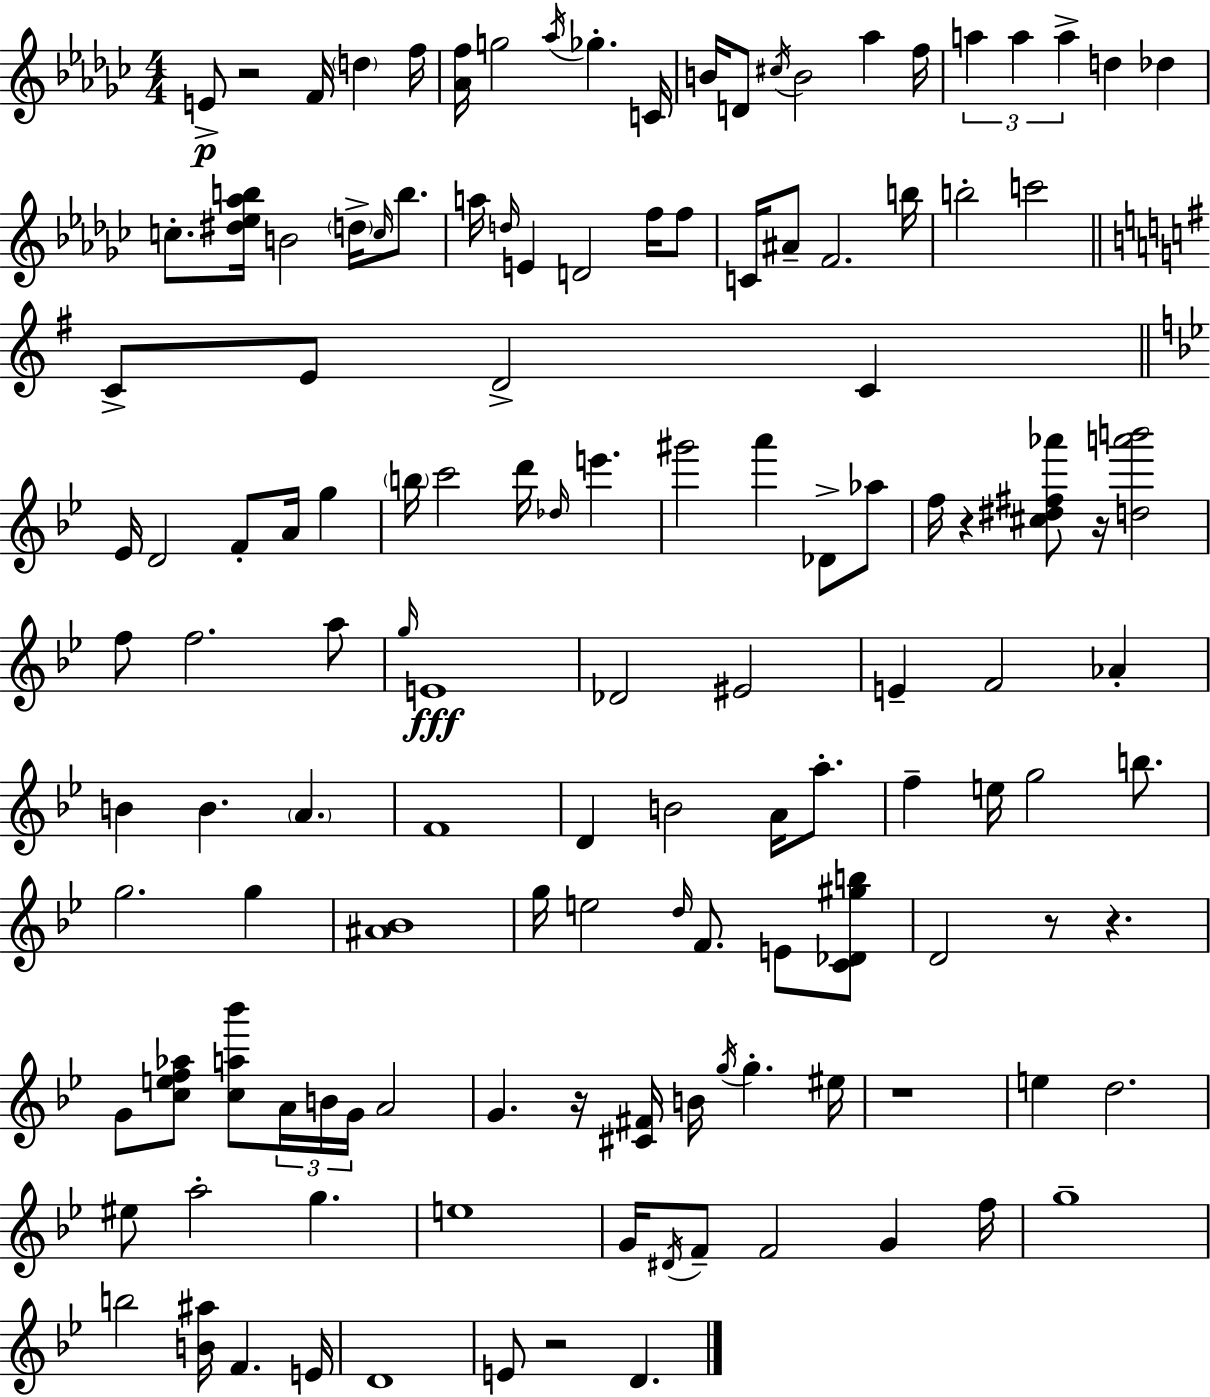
E4/e R/h F4/s D5/q F5/s [Ab4,F5]/s G5/h {Ab5/s} Gb5/q. C4/s B4/s D4/e {C#5/s} B4/h Ab5/q F5/s 3(A5/q A5/q A5/q) D5/q Db5/q C5/e. [D#5,Eb5,Ab5,B5]/s B4/h D5/s {C5/s} B5/e. A5/s {D5/s} E4/q D4/h F5/s F5/e C4/s A#4/e F4/h. B5/s B5/h C6/h C4/e E4/e D4/h C4/q Eb4/s D4/h F4/e A4/s G5/q B5/s C6/h D6/s {Db5/s} E6/q. G#6/h A6/q Db4/e Ab5/e F5/s R/q [C#5,D#5,F#5,Ab6]/e R/s [D5,A6,B6]/h F5/e F5/h. A5/e {G5/s} E4/w Db4/h E#4/h E4/q F4/h Ab4/q B4/q B4/q. A4/q. F4/w D4/q B4/h A4/s A5/e. F5/q E5/s G5/h B5/e. G5/h. G5/q [A#4,Bb4]/w G5/s E5/h {D5/s} F4/e. E4/e [C4,Db4,G#5,B5]/e D4/h R/e R/q. G4/e [C5,E5,F5,Ab5]/e [C5,A5,Bb6]/e 3(A4/s B4/s G4/s) A4/h G4/q. R/s [C#4,F#4]/s B4/s {G5/s} G5/q. E#5/s R/w E5/q D5/h. E#5/e A5/h G5/q. E5/w G4/s {D#4/s} F4/e F4/h G4/q F5/s G5/w B5/h [B4,A#5]/s F4/q. E4/s D4/w E4/e R/h D4/q.